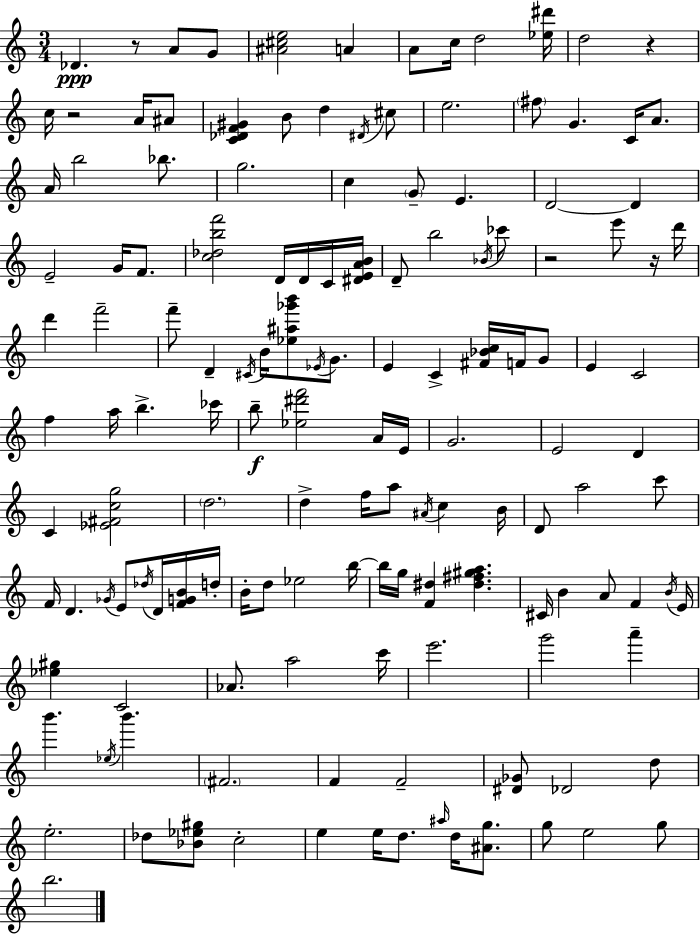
X:1
T:
M:3/4
L:1/8
K:Am
!ppp!_D3 z A G | [^A^ce]4 =A2 | A c/2 d4 [_e^d']/2 | d4 z2 |
c/2 z4 A/2 ^A | [C_DF^G]2 B =d2 {/^D/2} ^c | e6 | ^f G3 C/2 A3/2 |
A/2 b4 _b3/2 | g6 | c2 !tenuto!G E3 | D4- D2 |
!tenuto!E4 G/2 F3/2 | [c_dbf']4 =D/2 =D/2 C/2 [^DEAB]/2 | !tenuto!D b4 {/_B/2} _c' | z4 e' z/2 d'/2 |
d'2 !tenuto!f'4 | !tenuto!f' !tenuto!D2 {/^C/2} B/2 [_e^a_g'b'] {/_E/2} =G3/2 | E2 !accent!C2 [^F_Bc]/2 =F/2 G | E2 C4 |
f2 a/2 !accent!b3 _c'/2 | !f!!tenuto!b [_e^d'f']4 A/2 =E/2 | G6 | E4 D2 |
C2 [_E^Fcg]4 | d6 | !accent!d2 f/2 a {/^A/2} c2 B/2 | D a4 c' |
F/2 D3 {/_G/2} E {/_d/2} =D/2 [F=GB]/2 .=d/2 | .B/2 d _e4 b/2- | b/2 g/2 [F^d]2 [^d^f^ga]3 | ^C/2 B2 A F2 {/B/2} E/2 |
[_e^g]2 C4 | _A3/2 =a4 c'/2 | e'6 | g'4 !tenuto!a'2 |
b'3 {/_e/2} b'3 | ^F6 | F2 !tenuto!F4 | [^D_G] _D4 =d |
.e6 | _d [_B_e^g] .c4 | e2 e/2 d3/2 {^a/2} d/2 [^Ag]3/2 | g e4 g |
b6 |]